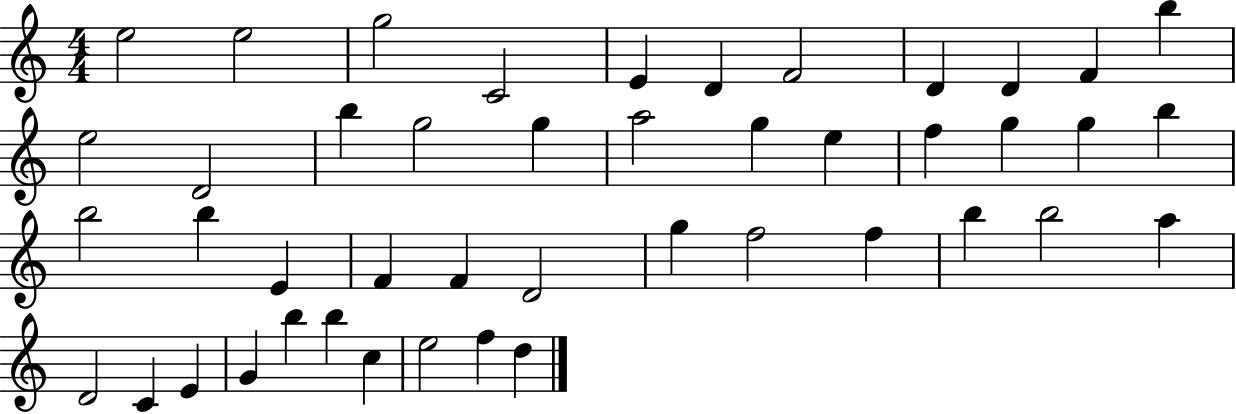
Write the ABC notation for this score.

X:1
T:
M:4/4
L:1/8
K:C
e4 e4 | g4 C4 | E2 D2 F4 | D2 D2 F2 b2 |
e4 D4 | b2 g4 g2 | a4 g2 e2 | f2 g2 g2 b2 |
b4 b2 E2 | F2 F2 D4 | g2 f4 f2 | b2 b4 a2 |
D4 C2 E2 | G2 b2 b2 c2 | e4 f2 d2 |]